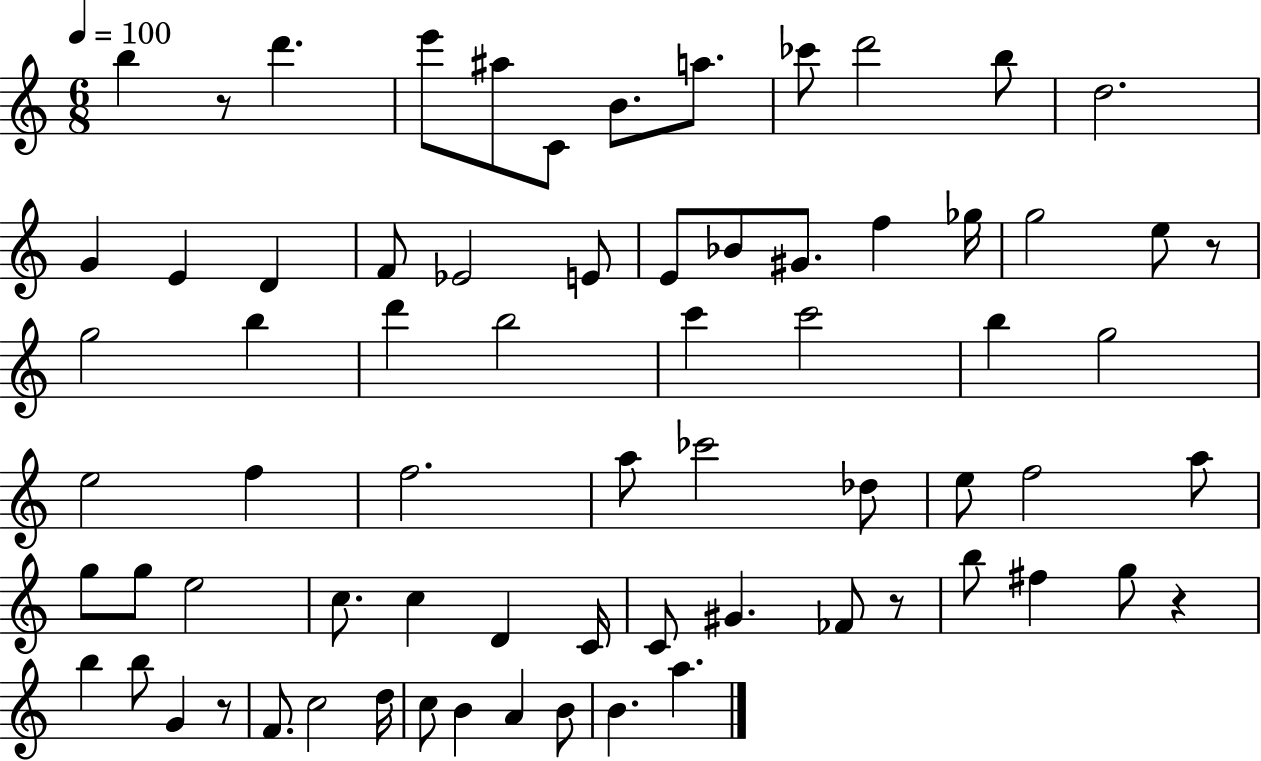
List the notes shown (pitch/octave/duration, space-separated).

B5/q R/e D6/q. E6/e A#5/e C4/e B4/e. A5/e. Cb6/e D6/h B5/e D5/h. G4/q E4/q D4/q F4/e Eb4/h E4/e E4/e Bb4/e G#4/e. F5/q Gb5/s G5/h E5/e R/e G5/h B5/q D6/q B5/h C6/q C6/h B5/q G5/h E5/h F5/q F5/h. A5/e Cb6/h Db5/e E5/e F5/h A5/e G5/e G5/e E5/h C5/e. C5/q D4/q C4/s C4/e G#4/q. Fb4/e R/e B5/e F#5/q G5/e R/q B5/q B5/e G4/q R/e F4/e. C5/h D5/s C5/e B4/q A4/q B4/e B4/q. A5/q.